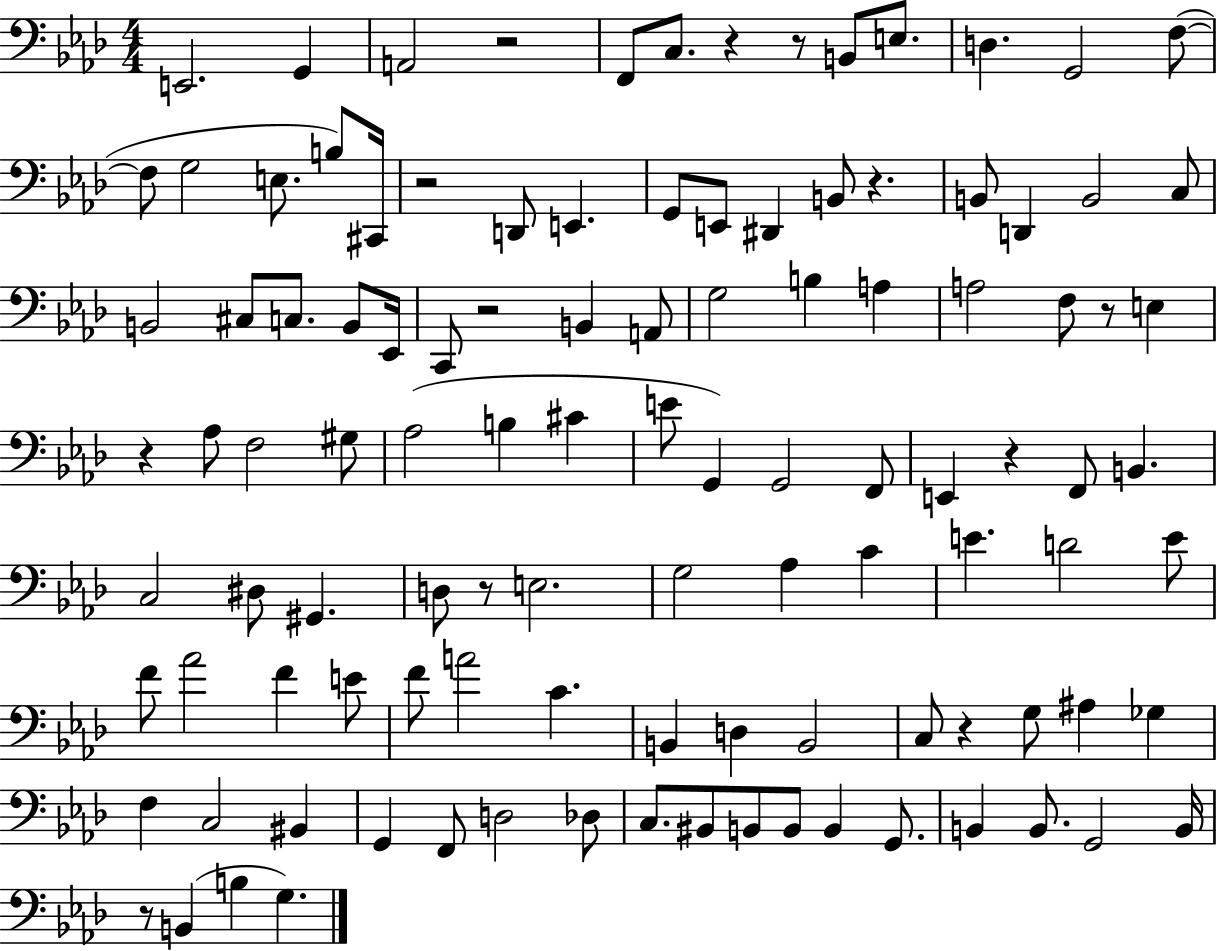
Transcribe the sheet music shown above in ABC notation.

X:1
T:
M:4/4
L:1/8
K:Ab clef=bass
=E,,6 G,,2 | =A,,4 z4 | F,, C,3/2 z2 z =B,, =E,3/2 | =D,3 G,,4 (F,- |
F, G,4 =E,3/2 =B,) ^C,,/2 | z4 =D,, =E,,3 | G,, =E,, ^D,,2 =B,, z3 | =B,, =D,,2 =B,,4 C, |
=B,,4 ^C, =C,3/2 =B,, E,,/2 | C,, z4 =B,,2 =A,, | G,4 =B,2 =A,2 | =A,4 F, z =E,2 |
z2 A, F,4 ^G, | (A,4 =B,2 ^C2 | =E G,,2) G,,4 F,, | =E,,2 z2 F,, =B,,3 |
C,4 ^D, ^G,,3 | =D, z =E,6 | G,4 A,2 C2 | =E3 =D4 =E |
F A4 F2 =E | F =A4 C3 | =B,,2 =D,2 =B,,4 | C, z2 G, ^A,2 _G,2 |
F,2 C,4 ^B,,2 | G,,2 F,, =D,4 _D, | C,3/2 ^B,, =B,, =B,, =B,,2 G,,3/2 | =B,,2 =B,,3/2 G,,4 =B,,/2 |
z (=B,,2 =B,2 G,3) |]